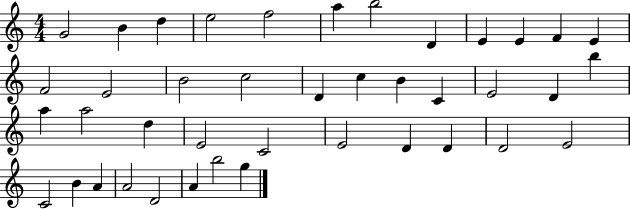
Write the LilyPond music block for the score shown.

{
  \clef treble
  \numericTimeSignature
  \time 4/4
  \key c \major
  g'2 b'4 d''4 | e''2 f''2 | a''4 b''2 d'4 | e'4 e'4 f'4 e'4 | \break f'2 e'2 | b'2 c''2 | d'4 c''4 b'4 c'4 | e'2 d'4 b''4 | \break a''4 a''2 d''4 | e'2 c'2 | e'2 d'4 d'4 | d'2 e'2 | \break c'2 b'4 a'4 | a'2 d'2 | a'4 b''2 g''4 | \bar "|."
}